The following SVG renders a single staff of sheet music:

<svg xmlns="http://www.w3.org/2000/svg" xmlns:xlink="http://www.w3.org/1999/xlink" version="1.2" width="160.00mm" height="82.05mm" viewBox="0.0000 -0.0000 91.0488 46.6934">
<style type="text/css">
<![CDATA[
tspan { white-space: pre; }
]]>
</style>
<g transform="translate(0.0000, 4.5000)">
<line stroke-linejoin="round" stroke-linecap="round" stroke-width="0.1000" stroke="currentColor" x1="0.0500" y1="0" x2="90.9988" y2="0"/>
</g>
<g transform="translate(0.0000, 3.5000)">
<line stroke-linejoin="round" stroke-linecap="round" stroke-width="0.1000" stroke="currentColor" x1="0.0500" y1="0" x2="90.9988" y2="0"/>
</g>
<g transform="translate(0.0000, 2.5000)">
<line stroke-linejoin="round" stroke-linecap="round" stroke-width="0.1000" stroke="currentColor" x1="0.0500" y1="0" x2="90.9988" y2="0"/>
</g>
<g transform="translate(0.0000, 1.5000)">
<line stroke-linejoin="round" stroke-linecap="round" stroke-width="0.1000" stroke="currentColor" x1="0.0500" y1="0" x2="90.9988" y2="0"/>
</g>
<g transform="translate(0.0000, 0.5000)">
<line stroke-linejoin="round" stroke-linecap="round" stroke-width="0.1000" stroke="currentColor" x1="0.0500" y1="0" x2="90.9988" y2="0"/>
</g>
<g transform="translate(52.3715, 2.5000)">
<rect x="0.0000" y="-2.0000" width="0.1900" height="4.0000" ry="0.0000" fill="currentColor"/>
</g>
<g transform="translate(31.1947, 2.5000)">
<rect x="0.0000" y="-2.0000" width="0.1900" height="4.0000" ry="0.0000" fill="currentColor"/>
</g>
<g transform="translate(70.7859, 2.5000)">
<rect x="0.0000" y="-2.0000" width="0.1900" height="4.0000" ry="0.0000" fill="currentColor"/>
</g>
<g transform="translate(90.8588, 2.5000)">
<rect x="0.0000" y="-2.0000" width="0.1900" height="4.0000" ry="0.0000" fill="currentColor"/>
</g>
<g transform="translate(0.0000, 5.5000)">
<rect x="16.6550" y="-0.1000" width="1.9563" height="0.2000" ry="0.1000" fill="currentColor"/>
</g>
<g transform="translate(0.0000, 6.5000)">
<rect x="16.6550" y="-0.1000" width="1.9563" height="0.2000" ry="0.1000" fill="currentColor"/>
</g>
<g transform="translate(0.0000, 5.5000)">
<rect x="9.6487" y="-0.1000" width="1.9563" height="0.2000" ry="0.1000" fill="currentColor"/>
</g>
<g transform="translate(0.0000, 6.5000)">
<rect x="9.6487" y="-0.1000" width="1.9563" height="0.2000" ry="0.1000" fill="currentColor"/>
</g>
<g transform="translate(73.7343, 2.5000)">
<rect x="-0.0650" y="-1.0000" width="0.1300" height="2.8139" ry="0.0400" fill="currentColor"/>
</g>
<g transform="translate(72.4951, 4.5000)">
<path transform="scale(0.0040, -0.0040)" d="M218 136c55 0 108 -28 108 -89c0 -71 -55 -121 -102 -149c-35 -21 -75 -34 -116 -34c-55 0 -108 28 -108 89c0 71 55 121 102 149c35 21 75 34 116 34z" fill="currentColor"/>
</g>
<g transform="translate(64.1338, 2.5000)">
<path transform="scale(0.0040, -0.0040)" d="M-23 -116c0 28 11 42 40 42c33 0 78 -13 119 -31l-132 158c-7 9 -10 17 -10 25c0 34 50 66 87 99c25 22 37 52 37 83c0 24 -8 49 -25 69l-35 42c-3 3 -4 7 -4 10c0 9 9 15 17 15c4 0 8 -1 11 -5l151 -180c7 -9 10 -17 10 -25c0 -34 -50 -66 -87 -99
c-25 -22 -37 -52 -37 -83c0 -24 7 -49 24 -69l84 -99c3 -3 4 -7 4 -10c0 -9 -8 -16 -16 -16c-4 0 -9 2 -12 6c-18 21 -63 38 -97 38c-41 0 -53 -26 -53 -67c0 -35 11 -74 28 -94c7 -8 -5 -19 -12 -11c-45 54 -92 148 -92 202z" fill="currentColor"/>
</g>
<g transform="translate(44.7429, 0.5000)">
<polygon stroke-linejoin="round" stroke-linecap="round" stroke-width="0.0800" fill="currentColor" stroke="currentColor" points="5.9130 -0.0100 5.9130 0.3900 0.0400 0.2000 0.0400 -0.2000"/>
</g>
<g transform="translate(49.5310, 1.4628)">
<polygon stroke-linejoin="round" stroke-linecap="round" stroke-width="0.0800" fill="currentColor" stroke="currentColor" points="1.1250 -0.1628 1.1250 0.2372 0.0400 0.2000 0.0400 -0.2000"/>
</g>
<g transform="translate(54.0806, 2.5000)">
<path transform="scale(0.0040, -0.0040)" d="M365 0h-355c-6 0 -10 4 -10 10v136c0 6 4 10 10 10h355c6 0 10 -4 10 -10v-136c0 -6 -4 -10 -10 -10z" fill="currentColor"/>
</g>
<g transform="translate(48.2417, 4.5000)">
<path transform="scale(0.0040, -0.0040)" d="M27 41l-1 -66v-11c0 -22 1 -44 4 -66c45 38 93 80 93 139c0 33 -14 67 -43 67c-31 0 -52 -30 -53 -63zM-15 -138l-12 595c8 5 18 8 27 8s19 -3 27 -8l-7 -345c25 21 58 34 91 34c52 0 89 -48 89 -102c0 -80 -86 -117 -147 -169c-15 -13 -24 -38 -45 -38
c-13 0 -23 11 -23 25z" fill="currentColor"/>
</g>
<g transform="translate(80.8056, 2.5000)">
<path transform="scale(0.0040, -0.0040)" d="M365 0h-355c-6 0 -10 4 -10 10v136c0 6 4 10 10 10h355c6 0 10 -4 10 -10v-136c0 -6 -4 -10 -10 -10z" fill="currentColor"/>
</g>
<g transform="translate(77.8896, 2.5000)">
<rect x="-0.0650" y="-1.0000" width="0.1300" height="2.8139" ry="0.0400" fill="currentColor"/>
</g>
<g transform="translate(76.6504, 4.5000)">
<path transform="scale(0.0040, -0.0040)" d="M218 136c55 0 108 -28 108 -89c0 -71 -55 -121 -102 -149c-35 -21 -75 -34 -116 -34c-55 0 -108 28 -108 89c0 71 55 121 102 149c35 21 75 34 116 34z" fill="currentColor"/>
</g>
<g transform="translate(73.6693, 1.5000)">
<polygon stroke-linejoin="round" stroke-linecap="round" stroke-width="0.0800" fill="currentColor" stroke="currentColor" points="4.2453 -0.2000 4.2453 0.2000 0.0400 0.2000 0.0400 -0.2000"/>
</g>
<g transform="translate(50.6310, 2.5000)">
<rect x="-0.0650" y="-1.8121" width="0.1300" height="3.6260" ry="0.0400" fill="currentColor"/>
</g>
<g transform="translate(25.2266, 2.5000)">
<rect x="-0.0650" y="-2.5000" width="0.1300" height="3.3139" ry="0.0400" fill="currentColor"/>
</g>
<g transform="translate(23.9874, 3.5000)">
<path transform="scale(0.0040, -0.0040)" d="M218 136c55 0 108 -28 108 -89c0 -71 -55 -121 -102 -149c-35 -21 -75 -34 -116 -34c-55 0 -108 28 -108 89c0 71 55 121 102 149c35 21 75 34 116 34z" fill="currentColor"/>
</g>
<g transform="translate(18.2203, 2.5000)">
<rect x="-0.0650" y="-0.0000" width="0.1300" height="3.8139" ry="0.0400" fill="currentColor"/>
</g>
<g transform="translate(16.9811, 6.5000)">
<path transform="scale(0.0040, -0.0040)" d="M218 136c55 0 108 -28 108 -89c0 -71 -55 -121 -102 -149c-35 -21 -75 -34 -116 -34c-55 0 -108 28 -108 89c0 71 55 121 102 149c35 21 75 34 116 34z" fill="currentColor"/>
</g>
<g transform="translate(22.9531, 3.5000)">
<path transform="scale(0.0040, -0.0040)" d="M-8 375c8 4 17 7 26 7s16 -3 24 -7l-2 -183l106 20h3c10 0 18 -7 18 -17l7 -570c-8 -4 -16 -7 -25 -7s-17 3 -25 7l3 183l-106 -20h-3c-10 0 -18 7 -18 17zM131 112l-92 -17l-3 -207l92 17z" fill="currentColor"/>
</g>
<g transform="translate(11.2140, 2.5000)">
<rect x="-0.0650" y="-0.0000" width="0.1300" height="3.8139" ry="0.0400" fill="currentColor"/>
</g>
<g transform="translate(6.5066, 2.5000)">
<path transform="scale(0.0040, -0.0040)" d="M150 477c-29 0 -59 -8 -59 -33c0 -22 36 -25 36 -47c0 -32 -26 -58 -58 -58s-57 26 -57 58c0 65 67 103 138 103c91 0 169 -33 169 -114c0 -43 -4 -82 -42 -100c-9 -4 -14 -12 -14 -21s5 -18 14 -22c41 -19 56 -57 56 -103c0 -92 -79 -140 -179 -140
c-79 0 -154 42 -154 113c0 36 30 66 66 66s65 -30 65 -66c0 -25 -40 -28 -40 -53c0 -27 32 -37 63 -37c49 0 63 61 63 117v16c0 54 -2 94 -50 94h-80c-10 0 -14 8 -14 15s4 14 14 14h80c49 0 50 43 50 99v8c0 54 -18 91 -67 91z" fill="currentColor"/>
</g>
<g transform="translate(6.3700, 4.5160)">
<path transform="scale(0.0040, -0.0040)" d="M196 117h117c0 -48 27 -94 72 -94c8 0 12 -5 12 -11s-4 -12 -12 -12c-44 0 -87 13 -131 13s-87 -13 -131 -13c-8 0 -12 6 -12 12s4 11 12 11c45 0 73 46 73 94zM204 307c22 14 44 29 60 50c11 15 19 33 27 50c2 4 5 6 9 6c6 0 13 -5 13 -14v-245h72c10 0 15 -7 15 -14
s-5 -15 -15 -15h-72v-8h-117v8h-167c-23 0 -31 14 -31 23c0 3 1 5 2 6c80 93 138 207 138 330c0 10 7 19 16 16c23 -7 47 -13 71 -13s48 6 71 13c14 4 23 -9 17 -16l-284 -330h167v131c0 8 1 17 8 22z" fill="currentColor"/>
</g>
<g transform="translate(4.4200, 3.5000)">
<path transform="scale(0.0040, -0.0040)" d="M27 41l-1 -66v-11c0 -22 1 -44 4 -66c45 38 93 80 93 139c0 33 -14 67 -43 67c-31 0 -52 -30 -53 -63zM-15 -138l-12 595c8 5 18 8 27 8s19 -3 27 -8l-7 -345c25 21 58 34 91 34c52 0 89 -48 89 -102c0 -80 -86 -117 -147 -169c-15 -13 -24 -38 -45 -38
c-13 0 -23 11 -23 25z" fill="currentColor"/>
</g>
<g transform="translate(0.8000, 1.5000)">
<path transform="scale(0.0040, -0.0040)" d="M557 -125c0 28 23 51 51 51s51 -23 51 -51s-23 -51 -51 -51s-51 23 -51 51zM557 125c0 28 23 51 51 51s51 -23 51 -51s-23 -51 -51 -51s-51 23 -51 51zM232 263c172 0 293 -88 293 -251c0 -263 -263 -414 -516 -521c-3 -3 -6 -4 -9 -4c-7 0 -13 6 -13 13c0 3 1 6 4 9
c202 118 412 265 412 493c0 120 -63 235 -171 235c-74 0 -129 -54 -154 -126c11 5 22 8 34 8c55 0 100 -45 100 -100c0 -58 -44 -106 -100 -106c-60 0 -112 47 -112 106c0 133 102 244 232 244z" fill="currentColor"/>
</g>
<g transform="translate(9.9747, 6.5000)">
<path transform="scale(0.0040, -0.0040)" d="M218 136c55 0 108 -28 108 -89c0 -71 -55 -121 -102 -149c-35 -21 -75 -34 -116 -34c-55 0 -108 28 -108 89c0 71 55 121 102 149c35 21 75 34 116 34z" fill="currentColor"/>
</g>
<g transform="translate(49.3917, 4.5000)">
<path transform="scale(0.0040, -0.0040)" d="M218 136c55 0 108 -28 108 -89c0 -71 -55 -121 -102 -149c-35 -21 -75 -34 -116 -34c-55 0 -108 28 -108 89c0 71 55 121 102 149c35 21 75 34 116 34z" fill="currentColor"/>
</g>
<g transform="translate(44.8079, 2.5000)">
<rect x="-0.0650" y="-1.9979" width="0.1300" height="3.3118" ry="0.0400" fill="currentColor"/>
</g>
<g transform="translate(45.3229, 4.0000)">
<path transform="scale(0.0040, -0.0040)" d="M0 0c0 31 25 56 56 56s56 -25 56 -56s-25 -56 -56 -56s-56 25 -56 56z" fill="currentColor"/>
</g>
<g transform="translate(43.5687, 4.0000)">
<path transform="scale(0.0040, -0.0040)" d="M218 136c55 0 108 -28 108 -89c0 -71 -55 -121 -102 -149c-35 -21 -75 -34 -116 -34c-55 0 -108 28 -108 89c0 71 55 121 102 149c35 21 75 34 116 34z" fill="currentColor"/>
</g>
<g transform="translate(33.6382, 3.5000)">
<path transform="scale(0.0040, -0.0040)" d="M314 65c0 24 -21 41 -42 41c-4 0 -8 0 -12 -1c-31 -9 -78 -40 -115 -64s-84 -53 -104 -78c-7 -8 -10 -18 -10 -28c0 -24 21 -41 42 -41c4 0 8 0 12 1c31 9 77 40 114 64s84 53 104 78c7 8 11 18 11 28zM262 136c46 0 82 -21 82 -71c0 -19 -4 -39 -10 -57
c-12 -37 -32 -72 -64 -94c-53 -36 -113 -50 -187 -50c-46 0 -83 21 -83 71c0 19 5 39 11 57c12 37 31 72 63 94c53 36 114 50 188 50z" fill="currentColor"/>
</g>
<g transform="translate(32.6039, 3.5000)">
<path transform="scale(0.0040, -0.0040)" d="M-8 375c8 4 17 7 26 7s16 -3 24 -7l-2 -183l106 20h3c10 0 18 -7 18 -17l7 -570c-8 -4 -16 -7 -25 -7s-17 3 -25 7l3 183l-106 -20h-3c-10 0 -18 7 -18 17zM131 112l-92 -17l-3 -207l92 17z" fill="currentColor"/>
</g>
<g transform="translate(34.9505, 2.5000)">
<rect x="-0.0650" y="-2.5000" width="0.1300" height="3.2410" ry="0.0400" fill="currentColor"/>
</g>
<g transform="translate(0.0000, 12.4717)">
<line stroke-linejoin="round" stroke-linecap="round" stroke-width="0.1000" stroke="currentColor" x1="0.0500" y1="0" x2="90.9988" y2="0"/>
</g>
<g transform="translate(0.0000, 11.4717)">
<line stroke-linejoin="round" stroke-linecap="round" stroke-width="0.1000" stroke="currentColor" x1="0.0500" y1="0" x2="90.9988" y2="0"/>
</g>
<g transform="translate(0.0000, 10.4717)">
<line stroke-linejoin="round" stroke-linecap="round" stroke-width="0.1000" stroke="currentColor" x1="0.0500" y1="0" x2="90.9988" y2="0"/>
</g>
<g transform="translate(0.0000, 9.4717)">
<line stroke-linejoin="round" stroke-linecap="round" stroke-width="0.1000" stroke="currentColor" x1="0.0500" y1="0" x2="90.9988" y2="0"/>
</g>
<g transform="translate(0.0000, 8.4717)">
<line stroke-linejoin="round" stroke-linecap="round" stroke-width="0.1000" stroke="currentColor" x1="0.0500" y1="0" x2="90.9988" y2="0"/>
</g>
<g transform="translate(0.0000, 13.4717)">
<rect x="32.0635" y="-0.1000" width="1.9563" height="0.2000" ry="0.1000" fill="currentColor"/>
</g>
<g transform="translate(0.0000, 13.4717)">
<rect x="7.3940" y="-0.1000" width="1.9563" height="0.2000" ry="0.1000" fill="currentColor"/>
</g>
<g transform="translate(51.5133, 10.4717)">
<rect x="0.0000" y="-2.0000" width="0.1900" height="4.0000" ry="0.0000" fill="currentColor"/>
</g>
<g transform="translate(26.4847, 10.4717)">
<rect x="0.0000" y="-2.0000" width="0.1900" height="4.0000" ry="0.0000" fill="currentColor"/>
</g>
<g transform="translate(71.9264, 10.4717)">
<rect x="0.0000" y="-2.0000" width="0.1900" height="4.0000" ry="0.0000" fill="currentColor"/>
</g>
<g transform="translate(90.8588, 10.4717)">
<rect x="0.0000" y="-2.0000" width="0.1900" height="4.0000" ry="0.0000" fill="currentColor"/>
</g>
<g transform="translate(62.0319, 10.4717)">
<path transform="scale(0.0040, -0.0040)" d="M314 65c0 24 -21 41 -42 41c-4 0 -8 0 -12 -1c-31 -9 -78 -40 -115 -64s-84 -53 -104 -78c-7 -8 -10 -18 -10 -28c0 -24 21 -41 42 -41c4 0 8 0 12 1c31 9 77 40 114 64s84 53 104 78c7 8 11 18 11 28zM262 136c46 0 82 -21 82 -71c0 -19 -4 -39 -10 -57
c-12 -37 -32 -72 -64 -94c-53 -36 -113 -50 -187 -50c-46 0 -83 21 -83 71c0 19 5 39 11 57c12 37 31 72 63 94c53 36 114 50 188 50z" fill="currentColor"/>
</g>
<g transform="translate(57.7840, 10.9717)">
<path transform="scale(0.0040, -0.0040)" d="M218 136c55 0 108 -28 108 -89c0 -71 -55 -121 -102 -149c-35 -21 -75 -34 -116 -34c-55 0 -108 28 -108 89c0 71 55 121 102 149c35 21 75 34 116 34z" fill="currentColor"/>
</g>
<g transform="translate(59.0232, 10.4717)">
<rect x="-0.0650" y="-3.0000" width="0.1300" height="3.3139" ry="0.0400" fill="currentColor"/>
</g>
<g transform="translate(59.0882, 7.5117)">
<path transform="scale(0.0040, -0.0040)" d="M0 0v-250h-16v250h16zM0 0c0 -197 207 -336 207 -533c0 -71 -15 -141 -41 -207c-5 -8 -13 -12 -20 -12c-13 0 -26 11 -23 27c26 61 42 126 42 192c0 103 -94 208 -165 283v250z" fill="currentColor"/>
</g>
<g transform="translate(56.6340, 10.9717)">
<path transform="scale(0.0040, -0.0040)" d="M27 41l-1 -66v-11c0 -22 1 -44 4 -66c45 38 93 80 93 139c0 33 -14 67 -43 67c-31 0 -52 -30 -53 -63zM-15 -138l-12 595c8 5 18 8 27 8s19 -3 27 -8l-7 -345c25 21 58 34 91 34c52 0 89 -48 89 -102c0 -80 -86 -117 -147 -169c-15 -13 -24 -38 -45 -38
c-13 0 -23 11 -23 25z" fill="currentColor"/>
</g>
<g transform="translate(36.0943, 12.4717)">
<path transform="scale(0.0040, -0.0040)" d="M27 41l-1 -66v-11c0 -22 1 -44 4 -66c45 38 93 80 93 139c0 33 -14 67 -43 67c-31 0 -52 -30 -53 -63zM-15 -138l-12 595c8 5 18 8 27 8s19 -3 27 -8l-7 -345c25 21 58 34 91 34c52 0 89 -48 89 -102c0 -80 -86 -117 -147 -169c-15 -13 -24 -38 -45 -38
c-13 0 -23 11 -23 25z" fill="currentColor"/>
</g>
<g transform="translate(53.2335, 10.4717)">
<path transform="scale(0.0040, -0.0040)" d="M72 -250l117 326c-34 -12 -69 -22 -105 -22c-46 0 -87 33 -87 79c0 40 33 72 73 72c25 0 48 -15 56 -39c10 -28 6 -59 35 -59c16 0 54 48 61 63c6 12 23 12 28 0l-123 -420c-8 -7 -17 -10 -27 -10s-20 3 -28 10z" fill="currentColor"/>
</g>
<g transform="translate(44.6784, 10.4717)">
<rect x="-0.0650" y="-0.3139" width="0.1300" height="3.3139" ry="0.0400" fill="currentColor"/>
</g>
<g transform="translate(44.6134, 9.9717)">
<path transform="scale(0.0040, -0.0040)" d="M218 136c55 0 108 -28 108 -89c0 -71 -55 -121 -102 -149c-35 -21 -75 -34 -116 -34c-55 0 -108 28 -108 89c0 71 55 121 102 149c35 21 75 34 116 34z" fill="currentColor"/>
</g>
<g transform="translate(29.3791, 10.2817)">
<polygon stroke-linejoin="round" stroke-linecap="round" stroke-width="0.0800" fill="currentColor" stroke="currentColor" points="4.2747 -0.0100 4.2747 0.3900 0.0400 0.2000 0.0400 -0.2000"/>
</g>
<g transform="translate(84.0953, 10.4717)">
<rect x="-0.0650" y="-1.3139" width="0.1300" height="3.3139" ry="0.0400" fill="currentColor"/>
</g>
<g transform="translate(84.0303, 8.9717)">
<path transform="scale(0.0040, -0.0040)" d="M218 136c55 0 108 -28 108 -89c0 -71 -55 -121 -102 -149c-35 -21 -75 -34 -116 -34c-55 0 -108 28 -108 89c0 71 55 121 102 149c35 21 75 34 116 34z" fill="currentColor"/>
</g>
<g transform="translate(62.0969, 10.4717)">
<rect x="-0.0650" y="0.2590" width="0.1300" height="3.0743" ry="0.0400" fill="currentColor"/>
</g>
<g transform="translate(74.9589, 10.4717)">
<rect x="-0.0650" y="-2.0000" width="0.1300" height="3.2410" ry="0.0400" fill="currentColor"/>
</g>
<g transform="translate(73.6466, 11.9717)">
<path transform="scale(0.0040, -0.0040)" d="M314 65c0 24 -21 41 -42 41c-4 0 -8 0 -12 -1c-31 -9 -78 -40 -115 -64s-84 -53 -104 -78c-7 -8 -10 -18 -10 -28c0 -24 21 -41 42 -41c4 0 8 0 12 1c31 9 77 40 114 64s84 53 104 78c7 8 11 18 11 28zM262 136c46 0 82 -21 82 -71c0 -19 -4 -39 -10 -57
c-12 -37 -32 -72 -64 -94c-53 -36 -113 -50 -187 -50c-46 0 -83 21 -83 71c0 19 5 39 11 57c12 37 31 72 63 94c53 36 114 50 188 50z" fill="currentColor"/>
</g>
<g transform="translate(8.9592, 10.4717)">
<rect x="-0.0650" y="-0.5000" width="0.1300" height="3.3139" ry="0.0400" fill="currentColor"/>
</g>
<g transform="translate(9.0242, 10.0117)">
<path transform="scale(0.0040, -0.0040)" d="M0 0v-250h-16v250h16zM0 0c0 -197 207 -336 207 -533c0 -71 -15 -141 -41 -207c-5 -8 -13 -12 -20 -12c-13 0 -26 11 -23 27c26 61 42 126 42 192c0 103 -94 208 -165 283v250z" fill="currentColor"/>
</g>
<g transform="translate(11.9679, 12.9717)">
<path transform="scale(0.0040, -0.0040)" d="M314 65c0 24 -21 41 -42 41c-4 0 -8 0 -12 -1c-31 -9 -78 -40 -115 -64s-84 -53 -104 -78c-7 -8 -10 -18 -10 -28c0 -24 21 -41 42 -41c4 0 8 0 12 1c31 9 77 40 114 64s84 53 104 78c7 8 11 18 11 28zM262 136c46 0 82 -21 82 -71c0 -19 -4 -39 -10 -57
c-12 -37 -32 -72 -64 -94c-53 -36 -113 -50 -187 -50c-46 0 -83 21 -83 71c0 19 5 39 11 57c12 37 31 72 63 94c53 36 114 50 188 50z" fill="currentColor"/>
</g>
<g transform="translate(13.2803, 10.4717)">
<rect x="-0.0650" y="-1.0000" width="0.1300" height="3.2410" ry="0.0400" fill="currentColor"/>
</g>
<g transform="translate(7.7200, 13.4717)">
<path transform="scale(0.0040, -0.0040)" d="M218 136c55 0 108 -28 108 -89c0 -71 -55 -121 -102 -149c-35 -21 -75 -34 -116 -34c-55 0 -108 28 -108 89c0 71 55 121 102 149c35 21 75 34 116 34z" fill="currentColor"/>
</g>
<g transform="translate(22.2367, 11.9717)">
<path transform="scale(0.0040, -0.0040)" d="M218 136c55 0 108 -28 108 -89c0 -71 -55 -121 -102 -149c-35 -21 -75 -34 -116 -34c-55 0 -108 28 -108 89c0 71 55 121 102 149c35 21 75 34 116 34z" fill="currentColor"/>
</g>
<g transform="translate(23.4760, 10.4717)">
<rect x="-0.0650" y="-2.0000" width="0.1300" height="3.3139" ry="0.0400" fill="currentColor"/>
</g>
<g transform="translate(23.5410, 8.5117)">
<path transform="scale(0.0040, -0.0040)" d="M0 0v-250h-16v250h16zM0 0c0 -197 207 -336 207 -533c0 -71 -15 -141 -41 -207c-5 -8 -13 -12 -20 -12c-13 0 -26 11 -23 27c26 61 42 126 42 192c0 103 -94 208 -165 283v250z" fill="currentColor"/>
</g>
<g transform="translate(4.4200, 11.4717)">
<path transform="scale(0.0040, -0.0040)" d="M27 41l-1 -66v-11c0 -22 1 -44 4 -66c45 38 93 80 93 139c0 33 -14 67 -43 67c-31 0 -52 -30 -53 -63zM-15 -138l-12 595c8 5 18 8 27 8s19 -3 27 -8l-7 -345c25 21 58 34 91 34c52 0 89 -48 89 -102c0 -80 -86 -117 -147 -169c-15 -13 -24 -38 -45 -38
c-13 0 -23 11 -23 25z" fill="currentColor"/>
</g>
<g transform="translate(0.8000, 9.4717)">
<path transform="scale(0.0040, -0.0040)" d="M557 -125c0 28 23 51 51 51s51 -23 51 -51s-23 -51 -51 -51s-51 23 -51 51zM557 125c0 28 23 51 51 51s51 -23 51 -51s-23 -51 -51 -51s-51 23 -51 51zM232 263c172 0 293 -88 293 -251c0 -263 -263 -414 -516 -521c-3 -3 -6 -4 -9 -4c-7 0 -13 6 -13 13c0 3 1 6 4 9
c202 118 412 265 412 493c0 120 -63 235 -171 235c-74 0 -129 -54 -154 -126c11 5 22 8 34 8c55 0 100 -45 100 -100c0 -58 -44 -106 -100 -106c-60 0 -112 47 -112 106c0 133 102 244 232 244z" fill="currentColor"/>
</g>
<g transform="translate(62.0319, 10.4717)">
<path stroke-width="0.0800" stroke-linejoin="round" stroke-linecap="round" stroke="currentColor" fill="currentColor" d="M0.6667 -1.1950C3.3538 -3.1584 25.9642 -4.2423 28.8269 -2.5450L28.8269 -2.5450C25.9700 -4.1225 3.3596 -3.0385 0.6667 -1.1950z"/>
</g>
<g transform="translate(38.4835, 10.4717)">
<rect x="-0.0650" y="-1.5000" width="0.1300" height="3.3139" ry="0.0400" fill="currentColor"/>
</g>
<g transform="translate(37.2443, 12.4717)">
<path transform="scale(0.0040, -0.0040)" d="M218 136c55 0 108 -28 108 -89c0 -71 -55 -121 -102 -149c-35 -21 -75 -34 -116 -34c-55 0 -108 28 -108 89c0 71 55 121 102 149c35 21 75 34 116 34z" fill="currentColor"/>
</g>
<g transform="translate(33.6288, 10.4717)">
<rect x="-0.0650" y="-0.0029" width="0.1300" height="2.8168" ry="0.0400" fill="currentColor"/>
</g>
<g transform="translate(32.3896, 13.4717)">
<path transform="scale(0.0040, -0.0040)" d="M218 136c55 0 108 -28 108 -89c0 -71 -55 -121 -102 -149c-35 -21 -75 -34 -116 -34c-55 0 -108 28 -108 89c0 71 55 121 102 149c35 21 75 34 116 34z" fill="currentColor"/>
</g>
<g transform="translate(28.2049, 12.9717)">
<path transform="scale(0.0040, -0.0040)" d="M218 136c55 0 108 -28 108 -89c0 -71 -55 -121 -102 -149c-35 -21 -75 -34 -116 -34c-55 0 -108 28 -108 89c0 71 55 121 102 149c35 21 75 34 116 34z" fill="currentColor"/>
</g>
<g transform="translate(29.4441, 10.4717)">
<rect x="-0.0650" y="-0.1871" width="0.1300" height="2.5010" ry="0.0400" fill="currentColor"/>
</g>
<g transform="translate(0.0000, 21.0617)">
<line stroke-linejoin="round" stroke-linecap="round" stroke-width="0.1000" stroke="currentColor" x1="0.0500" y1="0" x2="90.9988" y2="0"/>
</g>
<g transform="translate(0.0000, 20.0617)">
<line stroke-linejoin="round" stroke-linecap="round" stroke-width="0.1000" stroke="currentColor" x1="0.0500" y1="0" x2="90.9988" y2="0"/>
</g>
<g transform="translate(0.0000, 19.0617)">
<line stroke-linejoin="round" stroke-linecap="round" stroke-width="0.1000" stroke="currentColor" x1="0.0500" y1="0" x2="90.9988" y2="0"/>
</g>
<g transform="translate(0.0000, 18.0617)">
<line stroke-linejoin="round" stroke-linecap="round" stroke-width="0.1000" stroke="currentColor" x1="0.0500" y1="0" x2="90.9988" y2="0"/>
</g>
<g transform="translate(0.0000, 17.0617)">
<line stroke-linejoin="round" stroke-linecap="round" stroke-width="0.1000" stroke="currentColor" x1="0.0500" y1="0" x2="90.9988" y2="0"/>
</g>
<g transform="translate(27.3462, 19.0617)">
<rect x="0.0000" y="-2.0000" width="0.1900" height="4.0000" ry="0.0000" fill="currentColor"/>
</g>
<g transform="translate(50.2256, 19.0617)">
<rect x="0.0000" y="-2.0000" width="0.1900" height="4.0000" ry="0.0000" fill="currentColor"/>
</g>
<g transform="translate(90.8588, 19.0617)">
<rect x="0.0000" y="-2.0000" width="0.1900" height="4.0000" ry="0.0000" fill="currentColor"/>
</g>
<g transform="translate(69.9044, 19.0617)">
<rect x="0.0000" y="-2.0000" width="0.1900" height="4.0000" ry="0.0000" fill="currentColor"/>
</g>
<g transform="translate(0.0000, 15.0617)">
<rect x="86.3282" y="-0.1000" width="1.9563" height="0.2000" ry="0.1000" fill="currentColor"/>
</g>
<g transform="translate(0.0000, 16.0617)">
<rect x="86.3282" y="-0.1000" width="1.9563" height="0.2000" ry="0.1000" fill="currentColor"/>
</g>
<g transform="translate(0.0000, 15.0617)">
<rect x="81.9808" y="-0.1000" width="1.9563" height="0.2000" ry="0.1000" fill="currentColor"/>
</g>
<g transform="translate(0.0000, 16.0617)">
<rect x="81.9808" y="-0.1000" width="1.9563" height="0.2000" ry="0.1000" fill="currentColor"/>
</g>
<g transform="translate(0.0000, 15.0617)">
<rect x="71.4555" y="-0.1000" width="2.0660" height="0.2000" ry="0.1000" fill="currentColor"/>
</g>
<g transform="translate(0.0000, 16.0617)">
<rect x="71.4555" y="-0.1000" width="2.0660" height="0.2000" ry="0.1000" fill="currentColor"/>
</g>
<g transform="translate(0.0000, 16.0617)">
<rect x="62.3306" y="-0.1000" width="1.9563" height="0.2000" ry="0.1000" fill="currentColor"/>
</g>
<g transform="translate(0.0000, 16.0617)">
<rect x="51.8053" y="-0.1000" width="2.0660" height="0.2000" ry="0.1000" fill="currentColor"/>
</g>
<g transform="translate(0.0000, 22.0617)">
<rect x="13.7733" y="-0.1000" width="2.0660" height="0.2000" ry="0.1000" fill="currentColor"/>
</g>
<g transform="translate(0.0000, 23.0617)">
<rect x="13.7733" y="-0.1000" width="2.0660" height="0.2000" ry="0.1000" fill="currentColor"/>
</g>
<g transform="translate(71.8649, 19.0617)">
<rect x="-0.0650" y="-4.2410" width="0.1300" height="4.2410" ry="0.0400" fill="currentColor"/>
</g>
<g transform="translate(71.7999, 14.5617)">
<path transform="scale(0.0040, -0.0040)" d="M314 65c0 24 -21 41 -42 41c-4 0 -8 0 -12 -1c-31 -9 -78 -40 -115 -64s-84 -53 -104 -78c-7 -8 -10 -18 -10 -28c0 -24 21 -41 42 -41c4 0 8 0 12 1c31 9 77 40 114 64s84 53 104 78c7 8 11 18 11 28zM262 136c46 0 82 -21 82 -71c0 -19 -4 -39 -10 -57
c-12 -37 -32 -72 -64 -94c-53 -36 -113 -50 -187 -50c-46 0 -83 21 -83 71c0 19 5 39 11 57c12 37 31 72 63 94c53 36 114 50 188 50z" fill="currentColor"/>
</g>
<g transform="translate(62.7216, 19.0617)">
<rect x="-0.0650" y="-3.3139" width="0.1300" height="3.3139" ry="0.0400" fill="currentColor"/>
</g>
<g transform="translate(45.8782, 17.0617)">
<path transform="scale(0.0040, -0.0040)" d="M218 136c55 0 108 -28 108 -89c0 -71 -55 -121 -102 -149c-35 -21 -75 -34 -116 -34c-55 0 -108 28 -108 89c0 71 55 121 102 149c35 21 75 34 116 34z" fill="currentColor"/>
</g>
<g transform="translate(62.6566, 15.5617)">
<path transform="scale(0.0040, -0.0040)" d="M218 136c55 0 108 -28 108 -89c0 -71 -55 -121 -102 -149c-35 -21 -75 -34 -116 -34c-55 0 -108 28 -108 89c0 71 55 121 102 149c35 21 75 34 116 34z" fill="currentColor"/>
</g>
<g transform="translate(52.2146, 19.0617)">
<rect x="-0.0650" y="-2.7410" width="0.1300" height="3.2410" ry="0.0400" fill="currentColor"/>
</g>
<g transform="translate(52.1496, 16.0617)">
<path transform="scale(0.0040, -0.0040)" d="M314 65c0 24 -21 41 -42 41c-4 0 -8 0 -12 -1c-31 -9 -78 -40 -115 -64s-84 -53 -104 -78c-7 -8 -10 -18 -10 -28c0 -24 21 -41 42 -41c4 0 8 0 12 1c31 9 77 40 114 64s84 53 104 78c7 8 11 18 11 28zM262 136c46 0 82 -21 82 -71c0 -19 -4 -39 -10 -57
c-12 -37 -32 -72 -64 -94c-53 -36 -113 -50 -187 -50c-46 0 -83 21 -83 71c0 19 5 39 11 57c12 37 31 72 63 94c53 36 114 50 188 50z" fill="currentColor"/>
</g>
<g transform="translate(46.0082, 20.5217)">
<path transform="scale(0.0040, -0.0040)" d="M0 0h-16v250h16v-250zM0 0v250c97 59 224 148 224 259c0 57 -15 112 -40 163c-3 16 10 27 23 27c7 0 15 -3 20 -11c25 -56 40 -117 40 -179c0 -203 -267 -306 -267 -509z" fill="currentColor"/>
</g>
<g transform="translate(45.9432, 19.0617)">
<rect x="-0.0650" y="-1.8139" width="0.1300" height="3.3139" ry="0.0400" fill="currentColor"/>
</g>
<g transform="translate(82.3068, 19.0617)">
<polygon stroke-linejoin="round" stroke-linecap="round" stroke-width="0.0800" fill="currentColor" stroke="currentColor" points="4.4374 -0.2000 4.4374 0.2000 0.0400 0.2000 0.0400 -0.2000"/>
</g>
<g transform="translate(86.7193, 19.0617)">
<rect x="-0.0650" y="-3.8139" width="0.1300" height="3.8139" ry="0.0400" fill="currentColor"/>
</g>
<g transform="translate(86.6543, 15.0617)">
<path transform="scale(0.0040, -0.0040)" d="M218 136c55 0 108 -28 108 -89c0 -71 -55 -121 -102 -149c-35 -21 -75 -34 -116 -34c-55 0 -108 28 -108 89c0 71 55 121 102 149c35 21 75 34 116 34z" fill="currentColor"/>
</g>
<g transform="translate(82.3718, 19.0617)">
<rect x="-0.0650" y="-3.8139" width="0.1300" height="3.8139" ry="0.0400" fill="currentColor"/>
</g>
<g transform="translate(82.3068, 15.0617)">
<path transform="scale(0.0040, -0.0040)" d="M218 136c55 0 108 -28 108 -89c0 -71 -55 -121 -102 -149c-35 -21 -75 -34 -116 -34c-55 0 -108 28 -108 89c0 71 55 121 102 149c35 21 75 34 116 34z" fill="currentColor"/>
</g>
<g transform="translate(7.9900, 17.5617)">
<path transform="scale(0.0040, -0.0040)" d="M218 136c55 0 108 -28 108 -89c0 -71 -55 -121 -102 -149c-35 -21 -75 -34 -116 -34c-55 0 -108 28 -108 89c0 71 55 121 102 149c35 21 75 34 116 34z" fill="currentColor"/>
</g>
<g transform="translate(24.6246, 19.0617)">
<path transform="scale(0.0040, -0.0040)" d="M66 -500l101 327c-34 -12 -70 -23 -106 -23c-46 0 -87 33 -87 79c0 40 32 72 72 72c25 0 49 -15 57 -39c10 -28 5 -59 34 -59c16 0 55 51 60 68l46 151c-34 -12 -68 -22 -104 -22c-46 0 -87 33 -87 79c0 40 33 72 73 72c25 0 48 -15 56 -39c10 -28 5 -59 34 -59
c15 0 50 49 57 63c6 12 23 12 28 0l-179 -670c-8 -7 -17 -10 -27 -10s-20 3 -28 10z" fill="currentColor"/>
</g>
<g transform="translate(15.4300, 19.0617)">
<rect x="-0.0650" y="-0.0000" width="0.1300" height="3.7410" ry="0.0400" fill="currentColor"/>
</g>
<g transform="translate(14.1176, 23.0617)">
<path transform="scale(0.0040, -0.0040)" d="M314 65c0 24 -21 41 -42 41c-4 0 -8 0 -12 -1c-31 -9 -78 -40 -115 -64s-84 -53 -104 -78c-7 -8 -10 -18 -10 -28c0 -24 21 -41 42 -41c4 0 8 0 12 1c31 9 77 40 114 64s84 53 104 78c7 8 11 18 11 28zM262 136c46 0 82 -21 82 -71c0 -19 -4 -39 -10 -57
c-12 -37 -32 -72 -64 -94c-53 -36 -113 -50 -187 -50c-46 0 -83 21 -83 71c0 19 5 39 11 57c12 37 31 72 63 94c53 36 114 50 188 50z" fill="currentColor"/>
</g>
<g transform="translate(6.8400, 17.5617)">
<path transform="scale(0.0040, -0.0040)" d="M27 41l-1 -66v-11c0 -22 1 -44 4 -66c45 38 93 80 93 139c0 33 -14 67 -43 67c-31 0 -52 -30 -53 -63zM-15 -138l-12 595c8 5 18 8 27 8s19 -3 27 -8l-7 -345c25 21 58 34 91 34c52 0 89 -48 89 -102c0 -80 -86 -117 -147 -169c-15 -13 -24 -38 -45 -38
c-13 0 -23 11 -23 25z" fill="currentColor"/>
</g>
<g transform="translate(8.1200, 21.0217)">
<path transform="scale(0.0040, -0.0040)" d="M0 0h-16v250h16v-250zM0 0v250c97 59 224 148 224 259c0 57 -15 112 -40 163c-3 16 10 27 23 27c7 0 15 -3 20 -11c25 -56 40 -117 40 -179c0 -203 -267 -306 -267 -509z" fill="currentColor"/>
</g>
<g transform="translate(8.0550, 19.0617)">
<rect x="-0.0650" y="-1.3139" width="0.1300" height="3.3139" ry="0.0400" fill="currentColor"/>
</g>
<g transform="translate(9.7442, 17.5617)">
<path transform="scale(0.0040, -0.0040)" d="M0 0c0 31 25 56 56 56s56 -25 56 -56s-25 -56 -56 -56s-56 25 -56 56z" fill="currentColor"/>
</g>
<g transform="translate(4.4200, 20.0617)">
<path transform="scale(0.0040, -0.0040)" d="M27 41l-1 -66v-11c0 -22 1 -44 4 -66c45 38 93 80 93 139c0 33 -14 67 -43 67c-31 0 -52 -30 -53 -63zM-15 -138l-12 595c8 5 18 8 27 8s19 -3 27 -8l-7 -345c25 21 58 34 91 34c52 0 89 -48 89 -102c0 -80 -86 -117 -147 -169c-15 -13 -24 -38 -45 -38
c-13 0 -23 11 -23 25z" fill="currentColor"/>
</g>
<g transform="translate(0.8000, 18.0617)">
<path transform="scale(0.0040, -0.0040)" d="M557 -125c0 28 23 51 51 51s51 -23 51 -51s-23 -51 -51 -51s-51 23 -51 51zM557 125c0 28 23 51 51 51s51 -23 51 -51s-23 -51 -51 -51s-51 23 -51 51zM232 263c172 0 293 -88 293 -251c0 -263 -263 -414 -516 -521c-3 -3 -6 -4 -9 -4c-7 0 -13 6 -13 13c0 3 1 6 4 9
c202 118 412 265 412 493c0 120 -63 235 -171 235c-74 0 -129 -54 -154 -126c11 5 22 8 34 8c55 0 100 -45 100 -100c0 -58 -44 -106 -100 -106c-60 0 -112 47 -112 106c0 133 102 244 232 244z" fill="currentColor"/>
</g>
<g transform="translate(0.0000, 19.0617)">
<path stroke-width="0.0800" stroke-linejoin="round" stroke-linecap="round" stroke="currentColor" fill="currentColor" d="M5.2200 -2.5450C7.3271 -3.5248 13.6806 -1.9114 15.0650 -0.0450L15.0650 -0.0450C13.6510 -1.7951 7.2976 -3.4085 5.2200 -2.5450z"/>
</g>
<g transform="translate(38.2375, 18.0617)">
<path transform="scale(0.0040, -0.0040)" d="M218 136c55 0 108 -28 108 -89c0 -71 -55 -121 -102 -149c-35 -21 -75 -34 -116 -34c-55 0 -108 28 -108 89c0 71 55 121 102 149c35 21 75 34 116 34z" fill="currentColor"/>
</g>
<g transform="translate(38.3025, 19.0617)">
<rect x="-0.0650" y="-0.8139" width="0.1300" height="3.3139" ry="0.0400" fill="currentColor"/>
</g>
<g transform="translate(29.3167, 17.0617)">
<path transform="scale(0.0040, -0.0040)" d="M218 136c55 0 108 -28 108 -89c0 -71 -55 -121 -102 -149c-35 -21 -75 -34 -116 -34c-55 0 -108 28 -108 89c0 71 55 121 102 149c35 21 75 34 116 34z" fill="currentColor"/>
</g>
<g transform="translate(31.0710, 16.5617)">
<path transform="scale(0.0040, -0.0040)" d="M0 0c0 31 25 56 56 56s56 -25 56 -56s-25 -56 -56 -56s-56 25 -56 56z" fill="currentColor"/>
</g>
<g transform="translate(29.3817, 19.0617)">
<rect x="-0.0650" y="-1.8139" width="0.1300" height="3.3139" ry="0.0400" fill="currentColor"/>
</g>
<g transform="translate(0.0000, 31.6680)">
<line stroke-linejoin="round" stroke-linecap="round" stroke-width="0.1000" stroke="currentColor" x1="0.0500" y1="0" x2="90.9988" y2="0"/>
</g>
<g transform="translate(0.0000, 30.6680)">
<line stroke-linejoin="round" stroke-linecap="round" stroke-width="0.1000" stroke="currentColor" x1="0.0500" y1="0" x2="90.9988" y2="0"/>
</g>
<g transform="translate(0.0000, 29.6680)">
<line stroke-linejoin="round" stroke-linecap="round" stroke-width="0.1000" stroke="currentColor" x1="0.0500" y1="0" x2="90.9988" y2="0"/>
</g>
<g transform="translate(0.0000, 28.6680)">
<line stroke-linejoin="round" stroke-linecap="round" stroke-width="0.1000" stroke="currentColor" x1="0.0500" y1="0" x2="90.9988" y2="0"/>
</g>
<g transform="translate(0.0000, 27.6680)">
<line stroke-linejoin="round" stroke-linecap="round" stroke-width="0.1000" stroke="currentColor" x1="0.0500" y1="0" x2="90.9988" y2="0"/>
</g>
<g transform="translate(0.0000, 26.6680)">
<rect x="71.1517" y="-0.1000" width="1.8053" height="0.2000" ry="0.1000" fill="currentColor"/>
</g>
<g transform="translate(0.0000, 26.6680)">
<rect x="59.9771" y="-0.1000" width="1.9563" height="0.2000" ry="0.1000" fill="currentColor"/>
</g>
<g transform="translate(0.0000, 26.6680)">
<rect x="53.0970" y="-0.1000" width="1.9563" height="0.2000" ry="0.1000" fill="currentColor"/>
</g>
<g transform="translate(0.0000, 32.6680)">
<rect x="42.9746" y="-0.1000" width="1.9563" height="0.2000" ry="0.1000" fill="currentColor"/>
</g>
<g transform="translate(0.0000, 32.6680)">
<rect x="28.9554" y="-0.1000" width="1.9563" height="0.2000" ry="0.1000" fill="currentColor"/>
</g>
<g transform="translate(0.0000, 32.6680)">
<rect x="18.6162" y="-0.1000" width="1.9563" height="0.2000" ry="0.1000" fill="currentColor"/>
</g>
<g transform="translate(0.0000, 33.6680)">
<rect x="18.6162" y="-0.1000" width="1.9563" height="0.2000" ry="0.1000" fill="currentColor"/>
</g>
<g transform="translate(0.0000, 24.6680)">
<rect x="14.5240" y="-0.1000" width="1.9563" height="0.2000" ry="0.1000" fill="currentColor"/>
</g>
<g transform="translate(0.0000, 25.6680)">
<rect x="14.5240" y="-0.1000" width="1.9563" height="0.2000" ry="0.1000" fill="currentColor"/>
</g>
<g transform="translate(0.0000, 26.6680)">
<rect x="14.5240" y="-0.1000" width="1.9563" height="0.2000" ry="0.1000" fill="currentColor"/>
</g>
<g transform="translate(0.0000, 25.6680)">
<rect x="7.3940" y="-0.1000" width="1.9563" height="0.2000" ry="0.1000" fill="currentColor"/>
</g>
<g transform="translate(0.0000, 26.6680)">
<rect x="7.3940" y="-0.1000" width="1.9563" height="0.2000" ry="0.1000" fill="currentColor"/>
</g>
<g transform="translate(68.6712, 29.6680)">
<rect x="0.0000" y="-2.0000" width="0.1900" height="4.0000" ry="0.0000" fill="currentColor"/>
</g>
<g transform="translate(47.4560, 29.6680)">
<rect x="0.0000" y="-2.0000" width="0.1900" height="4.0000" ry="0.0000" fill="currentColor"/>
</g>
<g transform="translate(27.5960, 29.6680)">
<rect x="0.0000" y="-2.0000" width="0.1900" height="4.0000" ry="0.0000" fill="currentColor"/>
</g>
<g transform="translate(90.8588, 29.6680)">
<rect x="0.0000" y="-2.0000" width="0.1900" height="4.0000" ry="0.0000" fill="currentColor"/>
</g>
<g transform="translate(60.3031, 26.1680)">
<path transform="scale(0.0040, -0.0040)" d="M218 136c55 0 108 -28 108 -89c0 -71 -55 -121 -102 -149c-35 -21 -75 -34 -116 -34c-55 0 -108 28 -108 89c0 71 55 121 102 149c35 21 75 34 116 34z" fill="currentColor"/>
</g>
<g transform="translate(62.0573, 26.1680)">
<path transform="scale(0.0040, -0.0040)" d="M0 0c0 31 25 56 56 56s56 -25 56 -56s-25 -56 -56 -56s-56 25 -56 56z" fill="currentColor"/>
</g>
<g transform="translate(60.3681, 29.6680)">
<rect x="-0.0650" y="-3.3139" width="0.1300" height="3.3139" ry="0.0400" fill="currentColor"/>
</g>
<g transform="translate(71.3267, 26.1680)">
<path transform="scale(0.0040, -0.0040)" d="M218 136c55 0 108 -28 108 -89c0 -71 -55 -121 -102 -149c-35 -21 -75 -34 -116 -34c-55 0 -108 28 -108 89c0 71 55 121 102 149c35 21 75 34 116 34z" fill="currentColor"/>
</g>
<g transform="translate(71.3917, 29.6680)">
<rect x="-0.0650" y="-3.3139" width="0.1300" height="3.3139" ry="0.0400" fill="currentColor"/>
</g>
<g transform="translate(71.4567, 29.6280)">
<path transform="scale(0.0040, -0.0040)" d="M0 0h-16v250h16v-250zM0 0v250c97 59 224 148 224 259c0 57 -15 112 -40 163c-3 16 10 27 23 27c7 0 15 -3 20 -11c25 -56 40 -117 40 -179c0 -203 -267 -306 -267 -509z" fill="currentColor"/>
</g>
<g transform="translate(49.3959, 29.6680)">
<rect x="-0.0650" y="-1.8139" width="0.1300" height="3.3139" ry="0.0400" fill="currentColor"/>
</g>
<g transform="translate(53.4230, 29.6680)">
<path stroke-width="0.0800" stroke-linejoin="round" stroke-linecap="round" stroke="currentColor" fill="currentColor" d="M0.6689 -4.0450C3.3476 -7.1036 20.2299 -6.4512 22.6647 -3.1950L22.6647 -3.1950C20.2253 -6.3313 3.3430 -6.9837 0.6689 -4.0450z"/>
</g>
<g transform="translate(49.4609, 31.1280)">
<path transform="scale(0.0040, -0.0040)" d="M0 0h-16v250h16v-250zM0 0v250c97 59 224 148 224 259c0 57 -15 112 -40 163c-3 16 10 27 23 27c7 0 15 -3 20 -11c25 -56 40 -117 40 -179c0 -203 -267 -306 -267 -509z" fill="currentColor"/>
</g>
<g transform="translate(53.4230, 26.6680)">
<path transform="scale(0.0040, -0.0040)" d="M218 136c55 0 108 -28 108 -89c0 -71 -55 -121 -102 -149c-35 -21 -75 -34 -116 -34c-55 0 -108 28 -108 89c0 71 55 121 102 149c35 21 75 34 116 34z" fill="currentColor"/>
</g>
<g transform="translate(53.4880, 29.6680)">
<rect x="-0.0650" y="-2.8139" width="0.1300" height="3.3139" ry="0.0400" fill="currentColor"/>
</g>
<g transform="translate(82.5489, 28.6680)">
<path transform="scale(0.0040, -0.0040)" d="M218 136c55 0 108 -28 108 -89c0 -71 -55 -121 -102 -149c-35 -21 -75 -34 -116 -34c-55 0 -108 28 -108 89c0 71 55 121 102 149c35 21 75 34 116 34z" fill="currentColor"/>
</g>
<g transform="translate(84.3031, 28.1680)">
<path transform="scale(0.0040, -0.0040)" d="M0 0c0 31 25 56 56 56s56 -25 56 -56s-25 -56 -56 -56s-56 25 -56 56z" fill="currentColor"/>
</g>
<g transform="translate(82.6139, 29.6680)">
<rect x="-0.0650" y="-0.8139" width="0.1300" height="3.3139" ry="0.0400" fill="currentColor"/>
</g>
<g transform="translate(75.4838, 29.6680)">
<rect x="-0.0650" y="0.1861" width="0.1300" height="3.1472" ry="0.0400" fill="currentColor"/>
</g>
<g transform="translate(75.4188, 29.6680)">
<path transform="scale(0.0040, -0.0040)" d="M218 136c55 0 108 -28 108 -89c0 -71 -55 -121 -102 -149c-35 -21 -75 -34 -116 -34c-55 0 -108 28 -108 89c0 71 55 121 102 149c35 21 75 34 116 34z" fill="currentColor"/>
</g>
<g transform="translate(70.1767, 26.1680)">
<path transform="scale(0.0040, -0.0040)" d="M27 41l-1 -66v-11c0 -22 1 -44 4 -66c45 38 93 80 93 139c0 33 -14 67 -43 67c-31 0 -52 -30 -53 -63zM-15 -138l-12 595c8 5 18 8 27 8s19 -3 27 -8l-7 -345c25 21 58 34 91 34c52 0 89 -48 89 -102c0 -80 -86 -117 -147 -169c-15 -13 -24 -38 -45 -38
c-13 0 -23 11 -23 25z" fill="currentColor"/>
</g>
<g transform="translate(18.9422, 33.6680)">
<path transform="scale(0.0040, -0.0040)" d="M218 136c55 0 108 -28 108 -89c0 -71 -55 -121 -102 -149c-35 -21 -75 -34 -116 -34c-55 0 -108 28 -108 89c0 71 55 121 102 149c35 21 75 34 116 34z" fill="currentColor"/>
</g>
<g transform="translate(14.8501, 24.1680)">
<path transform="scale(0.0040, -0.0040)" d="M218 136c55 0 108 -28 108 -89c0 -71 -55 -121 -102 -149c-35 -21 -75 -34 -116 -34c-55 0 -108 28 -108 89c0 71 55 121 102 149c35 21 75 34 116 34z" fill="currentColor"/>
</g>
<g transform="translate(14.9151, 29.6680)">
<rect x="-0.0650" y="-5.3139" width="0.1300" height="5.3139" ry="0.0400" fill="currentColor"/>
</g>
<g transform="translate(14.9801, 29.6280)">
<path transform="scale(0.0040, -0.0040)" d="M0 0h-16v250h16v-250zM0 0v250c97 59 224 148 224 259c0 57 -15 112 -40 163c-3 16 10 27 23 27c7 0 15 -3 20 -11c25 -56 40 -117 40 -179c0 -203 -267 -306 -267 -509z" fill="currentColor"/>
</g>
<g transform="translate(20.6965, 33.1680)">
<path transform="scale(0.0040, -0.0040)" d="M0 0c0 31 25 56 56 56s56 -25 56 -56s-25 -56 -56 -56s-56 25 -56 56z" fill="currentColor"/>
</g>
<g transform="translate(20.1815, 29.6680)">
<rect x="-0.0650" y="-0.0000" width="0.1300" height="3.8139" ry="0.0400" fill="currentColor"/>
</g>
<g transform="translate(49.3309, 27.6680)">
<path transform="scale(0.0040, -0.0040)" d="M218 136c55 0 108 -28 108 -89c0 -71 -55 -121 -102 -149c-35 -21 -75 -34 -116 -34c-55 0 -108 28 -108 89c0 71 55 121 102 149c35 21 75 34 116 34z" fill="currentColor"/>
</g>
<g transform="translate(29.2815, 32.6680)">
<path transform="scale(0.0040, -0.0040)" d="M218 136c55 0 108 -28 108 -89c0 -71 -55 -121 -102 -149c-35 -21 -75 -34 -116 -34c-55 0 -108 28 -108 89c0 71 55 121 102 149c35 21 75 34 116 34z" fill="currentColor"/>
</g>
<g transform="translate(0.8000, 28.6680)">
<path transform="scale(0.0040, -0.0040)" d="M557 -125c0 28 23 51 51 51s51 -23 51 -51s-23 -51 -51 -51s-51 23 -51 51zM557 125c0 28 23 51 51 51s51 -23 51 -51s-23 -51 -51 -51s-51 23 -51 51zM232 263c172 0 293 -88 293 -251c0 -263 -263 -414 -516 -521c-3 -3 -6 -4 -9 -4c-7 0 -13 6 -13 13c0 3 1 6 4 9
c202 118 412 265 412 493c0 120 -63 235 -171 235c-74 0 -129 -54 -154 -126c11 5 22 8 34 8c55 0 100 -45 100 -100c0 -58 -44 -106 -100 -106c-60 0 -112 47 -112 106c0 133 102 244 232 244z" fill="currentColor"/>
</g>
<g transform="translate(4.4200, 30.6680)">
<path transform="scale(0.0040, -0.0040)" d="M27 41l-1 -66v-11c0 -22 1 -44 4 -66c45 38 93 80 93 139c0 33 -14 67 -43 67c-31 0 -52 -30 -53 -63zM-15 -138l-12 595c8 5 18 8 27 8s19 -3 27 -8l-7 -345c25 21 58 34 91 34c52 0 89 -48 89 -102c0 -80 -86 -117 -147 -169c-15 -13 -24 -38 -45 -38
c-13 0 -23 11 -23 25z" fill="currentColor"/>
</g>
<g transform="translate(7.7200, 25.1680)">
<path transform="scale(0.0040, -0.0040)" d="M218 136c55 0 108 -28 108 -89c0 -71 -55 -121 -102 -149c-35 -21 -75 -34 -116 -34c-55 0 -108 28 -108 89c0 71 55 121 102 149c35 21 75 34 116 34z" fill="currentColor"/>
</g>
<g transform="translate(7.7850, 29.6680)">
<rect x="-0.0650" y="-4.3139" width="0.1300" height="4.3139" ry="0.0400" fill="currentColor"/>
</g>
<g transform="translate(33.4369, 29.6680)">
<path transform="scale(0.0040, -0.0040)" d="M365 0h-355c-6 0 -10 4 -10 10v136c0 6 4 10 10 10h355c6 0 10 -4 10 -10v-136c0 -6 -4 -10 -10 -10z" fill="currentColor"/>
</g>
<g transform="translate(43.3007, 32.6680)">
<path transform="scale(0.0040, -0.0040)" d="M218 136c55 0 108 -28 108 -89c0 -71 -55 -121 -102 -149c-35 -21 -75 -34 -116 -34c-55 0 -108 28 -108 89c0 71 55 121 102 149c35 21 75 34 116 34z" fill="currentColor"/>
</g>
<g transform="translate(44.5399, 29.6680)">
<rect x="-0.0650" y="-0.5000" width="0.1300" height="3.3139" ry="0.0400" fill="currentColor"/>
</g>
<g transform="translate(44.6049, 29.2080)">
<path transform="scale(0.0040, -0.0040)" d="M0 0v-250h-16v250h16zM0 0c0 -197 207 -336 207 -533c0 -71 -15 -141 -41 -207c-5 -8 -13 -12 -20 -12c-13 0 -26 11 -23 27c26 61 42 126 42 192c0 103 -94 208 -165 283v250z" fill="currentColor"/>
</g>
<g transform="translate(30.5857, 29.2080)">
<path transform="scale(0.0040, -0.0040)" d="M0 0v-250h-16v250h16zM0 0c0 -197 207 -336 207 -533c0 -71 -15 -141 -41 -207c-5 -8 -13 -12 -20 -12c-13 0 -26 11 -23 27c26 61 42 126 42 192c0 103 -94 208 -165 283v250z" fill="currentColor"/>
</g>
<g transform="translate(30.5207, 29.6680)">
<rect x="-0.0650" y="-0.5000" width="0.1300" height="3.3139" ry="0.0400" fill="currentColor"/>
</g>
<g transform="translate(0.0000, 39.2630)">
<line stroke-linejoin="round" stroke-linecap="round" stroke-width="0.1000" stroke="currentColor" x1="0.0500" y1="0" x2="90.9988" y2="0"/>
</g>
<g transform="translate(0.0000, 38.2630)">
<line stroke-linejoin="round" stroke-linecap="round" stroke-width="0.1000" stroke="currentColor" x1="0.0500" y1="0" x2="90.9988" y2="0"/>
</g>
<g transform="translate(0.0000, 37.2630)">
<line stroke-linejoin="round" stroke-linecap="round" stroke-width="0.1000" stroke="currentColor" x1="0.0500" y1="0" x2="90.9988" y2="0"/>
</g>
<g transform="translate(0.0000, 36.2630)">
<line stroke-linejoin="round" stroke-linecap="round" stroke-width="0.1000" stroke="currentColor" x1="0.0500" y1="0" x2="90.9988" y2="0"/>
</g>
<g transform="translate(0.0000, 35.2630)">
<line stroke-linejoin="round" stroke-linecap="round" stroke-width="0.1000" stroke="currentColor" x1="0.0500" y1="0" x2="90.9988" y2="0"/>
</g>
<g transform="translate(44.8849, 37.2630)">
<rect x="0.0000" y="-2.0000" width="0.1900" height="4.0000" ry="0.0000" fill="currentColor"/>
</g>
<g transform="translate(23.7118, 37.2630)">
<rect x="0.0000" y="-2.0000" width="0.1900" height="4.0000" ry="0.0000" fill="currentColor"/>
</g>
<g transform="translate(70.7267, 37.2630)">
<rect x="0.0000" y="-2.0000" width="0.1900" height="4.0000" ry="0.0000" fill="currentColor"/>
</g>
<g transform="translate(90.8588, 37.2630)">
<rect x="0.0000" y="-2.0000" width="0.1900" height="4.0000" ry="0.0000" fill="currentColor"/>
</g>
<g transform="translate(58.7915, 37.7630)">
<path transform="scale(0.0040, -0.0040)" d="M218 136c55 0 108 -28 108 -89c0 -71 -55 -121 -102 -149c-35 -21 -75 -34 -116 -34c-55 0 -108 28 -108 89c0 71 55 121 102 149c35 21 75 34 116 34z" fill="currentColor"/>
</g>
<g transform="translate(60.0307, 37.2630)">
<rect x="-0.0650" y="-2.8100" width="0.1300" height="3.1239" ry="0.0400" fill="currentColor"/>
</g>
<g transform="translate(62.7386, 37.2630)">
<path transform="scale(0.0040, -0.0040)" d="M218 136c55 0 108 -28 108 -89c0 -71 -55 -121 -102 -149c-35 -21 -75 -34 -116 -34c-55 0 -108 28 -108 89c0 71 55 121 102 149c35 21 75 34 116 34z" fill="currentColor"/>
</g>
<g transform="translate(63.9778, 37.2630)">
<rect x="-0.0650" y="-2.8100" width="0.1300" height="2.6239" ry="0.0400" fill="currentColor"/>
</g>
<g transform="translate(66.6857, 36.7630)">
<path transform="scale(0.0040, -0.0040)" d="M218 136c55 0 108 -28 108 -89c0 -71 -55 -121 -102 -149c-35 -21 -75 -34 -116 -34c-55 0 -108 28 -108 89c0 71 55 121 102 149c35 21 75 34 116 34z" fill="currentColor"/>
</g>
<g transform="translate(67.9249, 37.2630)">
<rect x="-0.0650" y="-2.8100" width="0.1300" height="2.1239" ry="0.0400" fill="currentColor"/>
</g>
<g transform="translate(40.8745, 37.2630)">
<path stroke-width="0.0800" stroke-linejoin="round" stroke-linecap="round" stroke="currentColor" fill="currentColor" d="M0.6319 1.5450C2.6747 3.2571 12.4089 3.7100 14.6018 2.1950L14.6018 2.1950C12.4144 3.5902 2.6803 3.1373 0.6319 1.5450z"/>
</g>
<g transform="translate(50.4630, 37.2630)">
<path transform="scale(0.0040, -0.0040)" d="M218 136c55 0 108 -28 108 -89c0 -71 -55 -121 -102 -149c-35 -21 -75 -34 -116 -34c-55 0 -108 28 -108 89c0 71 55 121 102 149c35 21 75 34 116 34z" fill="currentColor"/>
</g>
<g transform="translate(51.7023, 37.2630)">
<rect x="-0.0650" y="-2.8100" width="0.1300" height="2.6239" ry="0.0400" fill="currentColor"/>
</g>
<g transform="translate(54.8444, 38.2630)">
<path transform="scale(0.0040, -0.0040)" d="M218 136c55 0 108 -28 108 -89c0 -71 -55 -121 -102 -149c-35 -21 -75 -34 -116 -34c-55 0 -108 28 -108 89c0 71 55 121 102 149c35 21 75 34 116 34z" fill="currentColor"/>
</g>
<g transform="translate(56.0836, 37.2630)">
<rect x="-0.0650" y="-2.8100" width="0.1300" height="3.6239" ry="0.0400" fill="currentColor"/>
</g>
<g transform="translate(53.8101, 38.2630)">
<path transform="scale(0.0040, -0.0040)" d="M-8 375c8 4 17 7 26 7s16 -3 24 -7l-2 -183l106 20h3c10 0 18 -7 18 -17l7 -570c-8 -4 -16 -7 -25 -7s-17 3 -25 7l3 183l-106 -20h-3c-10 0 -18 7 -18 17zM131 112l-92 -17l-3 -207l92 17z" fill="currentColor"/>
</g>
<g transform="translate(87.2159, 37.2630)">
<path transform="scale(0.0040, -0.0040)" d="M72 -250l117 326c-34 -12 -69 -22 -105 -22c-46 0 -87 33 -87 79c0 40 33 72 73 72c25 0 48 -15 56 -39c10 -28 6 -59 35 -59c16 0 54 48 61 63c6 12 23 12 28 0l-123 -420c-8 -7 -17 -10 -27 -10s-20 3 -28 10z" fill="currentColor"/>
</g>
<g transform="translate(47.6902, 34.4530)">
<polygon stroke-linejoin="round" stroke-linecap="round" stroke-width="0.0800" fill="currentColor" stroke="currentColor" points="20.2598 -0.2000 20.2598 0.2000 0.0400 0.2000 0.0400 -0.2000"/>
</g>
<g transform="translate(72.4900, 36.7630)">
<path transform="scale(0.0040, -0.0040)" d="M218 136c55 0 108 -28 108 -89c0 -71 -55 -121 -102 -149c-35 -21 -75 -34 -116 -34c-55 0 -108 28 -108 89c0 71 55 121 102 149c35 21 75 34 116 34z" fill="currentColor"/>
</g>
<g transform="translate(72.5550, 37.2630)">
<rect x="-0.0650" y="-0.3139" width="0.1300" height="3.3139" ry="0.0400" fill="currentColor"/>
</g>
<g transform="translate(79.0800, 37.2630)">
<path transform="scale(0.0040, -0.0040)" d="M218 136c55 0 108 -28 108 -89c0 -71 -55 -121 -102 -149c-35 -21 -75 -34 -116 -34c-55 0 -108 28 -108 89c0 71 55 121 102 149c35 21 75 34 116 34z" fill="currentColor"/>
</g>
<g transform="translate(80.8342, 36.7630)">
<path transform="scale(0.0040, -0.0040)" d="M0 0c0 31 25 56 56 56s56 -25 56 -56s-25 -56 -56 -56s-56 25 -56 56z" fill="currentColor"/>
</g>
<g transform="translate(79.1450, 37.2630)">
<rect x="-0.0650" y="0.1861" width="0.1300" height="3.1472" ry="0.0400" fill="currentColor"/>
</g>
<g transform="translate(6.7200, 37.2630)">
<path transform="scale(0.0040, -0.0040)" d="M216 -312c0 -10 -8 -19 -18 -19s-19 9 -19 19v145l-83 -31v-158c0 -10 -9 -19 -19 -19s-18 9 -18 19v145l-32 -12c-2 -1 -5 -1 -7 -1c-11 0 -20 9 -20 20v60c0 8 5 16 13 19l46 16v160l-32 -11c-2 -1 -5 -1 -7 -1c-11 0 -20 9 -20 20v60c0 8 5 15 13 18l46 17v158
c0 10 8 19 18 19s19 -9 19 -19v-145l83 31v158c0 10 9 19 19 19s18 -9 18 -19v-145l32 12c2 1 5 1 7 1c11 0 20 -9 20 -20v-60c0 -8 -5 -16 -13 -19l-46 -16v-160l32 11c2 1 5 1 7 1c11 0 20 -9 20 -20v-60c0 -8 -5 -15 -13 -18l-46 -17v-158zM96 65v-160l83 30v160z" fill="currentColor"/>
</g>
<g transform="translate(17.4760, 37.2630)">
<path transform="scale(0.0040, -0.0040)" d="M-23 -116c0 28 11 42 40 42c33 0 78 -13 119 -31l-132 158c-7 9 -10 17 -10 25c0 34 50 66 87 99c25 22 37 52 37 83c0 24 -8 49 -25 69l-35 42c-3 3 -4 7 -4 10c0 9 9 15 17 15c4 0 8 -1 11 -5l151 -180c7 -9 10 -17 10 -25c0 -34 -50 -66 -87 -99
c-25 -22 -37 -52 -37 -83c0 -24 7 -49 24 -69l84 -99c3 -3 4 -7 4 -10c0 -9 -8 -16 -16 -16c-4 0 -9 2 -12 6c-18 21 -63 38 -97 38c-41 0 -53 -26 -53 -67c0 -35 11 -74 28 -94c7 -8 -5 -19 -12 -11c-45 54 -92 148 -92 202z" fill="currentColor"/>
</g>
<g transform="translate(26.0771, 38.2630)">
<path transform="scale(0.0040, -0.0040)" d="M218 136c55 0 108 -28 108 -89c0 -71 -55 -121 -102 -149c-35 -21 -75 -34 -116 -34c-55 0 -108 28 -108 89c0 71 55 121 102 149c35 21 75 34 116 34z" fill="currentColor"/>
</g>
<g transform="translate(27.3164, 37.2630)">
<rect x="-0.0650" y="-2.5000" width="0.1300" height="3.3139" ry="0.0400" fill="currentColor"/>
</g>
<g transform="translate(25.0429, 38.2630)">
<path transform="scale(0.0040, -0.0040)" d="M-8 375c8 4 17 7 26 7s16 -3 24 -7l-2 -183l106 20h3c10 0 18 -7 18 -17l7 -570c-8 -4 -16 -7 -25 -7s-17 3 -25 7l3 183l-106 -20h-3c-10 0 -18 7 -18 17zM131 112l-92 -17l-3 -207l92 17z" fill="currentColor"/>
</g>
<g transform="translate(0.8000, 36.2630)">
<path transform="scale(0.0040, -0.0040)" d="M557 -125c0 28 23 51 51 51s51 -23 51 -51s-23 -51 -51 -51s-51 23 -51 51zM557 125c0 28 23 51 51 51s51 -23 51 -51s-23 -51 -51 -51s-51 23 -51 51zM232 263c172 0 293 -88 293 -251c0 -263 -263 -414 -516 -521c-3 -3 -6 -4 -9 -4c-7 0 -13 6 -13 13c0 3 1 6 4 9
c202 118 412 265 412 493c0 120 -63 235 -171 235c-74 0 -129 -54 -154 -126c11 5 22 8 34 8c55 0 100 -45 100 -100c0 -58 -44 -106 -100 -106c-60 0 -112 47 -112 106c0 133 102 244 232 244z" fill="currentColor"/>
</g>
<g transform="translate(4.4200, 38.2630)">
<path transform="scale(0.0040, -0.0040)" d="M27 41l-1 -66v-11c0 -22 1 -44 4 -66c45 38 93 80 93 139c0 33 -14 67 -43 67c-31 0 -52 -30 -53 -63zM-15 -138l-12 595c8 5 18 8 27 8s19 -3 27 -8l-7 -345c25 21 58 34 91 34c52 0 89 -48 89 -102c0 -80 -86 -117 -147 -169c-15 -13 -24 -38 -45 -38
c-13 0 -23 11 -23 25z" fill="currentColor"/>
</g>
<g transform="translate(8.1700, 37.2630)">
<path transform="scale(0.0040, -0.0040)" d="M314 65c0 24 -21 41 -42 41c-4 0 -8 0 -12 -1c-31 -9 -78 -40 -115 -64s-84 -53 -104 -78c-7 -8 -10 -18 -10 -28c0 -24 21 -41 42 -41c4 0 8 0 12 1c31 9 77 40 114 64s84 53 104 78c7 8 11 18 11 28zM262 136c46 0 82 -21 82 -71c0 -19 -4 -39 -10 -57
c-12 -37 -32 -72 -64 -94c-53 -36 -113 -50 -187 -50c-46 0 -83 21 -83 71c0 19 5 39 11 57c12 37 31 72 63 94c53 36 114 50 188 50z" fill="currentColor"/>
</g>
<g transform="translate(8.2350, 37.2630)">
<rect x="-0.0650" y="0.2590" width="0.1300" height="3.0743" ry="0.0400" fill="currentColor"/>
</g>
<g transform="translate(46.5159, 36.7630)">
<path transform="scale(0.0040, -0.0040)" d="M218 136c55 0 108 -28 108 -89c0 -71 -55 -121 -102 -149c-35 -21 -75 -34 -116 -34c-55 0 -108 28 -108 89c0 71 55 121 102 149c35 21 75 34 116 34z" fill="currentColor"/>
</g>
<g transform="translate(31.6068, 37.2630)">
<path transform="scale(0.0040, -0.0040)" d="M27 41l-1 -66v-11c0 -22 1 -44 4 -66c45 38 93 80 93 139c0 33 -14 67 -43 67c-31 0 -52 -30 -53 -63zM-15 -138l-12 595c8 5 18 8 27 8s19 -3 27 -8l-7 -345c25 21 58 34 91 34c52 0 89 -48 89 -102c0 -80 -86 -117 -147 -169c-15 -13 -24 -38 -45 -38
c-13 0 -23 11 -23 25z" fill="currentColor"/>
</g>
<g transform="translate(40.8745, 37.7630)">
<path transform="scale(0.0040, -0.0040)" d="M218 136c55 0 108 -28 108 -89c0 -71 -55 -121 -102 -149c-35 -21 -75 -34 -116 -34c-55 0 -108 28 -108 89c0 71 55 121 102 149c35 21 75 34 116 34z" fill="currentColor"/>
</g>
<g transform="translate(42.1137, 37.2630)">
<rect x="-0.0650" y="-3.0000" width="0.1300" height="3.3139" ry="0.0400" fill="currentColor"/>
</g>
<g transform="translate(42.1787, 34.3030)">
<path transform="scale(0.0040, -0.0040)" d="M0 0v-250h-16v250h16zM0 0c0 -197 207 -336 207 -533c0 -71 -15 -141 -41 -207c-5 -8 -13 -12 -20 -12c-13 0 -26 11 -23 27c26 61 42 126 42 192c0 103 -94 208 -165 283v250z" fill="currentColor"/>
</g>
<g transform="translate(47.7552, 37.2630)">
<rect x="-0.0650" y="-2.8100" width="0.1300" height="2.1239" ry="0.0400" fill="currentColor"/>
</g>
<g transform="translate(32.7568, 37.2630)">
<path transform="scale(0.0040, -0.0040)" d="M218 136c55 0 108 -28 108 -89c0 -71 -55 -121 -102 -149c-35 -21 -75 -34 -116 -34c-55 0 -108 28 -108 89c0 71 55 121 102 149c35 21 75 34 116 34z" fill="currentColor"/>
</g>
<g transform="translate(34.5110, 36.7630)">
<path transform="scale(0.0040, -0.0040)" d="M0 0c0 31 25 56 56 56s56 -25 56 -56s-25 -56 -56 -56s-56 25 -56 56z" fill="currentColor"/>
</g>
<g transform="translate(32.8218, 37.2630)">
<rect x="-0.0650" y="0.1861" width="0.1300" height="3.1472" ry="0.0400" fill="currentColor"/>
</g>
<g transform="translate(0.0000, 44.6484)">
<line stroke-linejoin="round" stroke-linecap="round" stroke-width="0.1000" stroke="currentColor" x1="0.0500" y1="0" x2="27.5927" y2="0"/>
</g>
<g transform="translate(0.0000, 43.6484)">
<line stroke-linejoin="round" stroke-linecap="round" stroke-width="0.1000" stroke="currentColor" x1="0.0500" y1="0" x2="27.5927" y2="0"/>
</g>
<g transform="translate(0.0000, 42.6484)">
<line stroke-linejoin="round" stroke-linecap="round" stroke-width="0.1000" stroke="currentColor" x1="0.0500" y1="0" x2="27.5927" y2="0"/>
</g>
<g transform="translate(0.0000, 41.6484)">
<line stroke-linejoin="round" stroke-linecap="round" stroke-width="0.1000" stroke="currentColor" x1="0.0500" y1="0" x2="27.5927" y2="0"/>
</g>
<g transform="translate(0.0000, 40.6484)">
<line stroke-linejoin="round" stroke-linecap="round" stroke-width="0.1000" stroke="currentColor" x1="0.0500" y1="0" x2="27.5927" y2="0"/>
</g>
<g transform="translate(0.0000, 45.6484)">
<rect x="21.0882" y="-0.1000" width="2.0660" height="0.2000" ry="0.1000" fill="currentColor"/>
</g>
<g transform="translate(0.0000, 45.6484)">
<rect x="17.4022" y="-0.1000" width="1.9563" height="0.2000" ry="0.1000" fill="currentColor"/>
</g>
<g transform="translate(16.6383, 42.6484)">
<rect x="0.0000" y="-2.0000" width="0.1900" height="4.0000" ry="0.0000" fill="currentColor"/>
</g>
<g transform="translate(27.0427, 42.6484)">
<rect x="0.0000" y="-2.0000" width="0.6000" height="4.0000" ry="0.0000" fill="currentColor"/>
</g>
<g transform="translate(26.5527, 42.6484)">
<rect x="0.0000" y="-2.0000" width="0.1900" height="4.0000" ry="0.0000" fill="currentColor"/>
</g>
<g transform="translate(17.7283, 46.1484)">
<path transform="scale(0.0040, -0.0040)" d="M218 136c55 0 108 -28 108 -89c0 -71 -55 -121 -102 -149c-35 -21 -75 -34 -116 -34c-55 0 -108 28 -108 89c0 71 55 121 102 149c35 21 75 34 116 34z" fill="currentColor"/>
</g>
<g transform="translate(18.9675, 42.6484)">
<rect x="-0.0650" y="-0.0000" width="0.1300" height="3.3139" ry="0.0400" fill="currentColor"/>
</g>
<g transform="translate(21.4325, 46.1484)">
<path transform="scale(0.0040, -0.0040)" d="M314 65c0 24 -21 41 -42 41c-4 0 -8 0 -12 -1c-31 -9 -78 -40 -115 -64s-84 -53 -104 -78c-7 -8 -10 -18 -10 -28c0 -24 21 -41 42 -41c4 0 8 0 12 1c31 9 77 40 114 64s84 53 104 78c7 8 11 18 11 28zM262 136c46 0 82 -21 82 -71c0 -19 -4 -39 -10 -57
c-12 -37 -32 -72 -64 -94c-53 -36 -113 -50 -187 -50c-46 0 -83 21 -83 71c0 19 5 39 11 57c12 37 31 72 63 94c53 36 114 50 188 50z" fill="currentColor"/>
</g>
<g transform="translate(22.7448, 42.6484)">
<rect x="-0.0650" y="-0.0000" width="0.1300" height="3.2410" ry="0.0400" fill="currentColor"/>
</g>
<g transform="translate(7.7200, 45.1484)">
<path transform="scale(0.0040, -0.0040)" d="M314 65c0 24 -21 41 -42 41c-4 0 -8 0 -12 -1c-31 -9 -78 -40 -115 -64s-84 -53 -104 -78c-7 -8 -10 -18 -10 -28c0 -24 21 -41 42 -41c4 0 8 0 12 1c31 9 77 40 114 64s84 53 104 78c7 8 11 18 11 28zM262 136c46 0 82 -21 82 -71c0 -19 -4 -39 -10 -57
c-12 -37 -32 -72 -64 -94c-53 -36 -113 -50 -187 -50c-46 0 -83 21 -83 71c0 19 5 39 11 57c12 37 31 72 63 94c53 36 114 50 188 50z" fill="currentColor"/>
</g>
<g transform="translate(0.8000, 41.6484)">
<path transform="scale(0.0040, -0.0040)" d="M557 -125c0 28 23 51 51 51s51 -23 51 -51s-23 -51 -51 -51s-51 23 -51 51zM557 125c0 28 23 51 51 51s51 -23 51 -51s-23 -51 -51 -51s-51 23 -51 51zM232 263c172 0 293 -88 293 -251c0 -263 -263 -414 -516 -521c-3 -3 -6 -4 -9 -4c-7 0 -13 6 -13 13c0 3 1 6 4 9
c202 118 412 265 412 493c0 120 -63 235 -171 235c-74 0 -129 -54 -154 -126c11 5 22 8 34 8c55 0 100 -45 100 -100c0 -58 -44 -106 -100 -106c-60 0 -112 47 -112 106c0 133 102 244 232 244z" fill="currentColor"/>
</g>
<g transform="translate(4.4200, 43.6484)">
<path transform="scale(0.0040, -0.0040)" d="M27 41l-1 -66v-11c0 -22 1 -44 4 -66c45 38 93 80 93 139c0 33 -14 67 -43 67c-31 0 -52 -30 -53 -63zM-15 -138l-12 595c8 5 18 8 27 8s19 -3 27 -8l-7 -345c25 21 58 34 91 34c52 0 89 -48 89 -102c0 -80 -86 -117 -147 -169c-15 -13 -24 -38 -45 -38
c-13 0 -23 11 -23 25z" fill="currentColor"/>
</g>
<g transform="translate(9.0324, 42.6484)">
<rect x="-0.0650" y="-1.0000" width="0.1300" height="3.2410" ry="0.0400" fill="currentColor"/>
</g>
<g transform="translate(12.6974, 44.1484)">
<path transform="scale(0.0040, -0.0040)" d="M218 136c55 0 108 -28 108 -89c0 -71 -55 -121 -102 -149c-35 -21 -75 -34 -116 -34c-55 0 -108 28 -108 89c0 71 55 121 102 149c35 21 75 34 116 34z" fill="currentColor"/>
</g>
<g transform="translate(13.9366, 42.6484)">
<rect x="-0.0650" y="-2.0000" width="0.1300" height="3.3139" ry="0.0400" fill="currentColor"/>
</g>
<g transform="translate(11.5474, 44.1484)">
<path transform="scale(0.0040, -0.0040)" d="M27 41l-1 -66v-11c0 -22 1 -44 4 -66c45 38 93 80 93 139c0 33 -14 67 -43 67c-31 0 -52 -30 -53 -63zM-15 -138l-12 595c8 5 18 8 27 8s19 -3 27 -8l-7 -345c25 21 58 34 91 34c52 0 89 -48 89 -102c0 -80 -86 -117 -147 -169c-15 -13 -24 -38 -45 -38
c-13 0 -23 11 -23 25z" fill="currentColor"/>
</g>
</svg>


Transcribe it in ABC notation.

X:1
T:
M:3/4
L:1/8
K:F clef=bass
C,,2 C,,2 =B,,2 | =B,,4 A,,3/2 _G,,/2 | z4 z2 | G,, G,, z4 |
E,, F,,4 A,, | F,, E,, _G,,2 E,2 | z _C, (D,4 | A,,4 G,2 |
_G,3/2 C,,4) z/2 | A,3 F,2 A, | C4 D2 | F4 E E |
F2 A C,,3 | E,, z4 E,, | A, (C2 D3 | _D =D,2) F,3 |
^D,4 z2 | =B,,2 _D,3 (C, | E, D, =B,,) C, D, E, | E,2 D,3 z |
F,,4 _A,,2 | D,,2 D,,4 |]